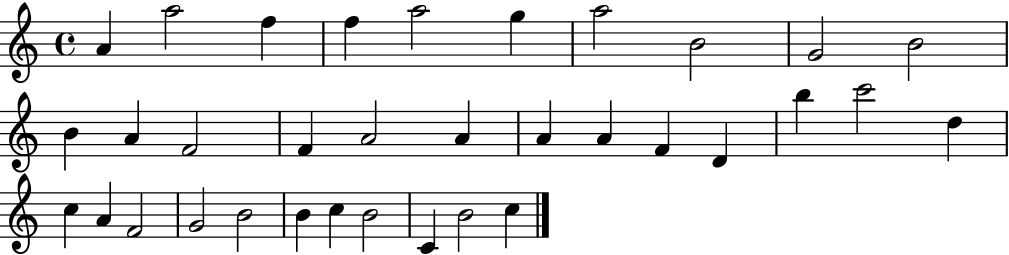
{
  \clef treble
  \time 4/4
  \defaultTimeSignature
  \key c \major
  a'4 a''2 f''4 | f''4 a''2 g''4 | a''2 b'2 | g'2 b'2 | \break b'4 a'4 f'2 | f'4 a'2 a'4 | a'4 a'4 f'4 d'4 | b''4 c'''2 d''4 | \break c''4 a'4 f'2 | g'2 b'2 | b'4 c''4 b'2 | c'4 b'2 c''4 | \break \bar "|."
}